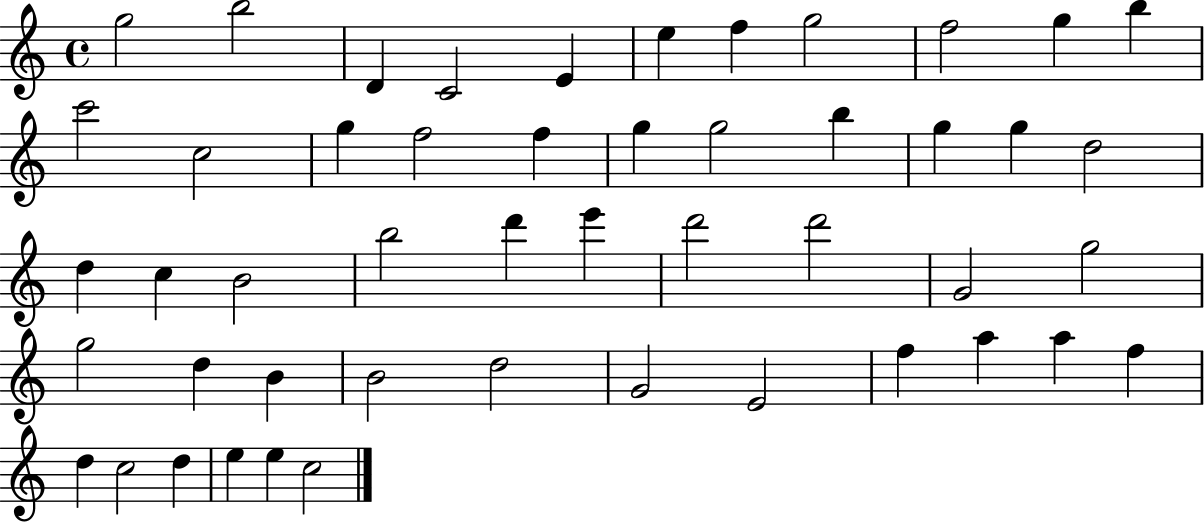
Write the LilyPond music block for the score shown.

{
  \clef treble
  \time 4/4
  \defaultTimeSignature
  \key c \major
  g''2 b''2 | d'4 c'2 e'4 | e''4 f''4 g''2 | f''2 g''4 b''4 | \break c'''2 c''2 | g''4 f''2 f''4 | g''4 g''2 b''4 | g''4 g''4 d''2 | \break d''4 c''4 b'2 | b''2 d'''4 e'''4 | d'''2 d'''2 | g'2 g''2 | \break g''2 d''4 b'4 | b'2 d''2 | g'2 e'2 | f''4 a''4 a''4 f''4 | \break d''4 c''2 d''4 | e''4 e''4 c''2 | \bar "|."
}